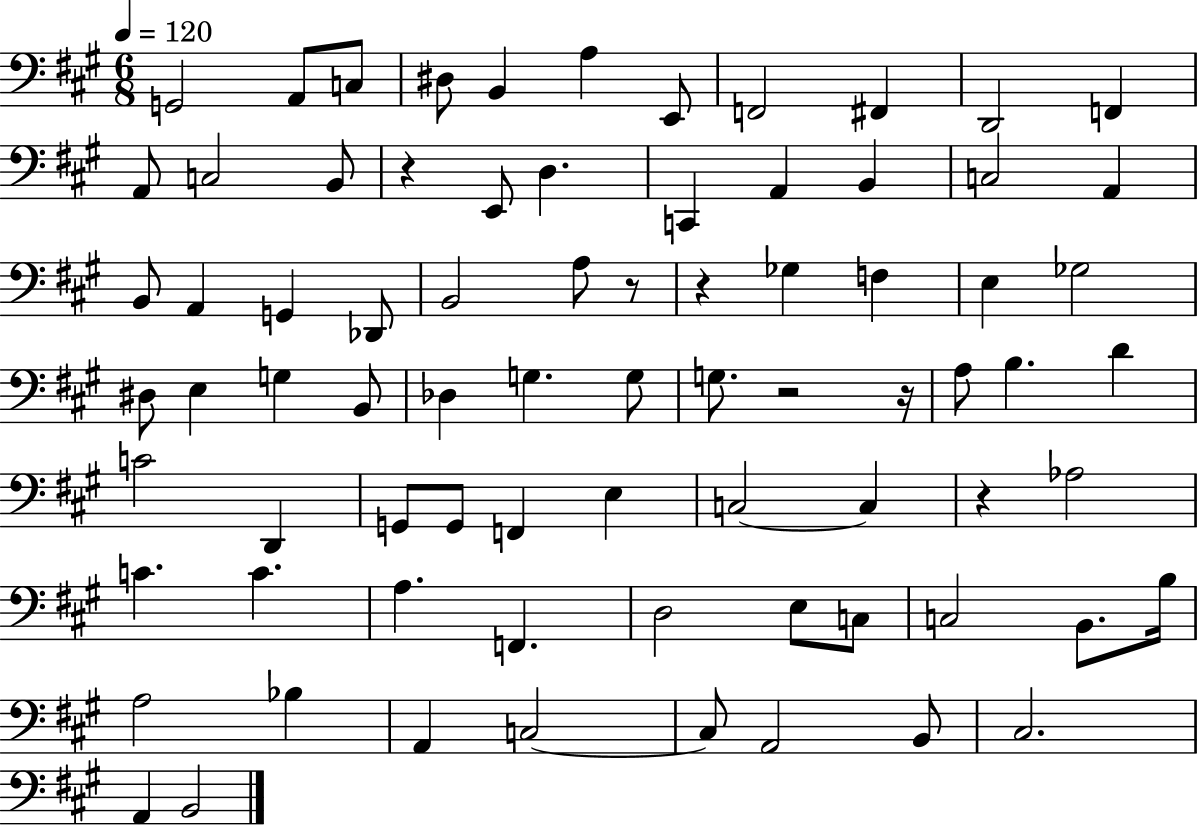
{
  \clef bass
  \numericTimeSignature
  \time 6/8
  \key a \major
  \tempo 4 = 120
  g,2 a,8 c8 | dis8 b,4 a4 e,8 | f,2 fis,4 | d,2 f,4 | \break a,8 c2 b,8 | r4 e,8 d4. | c,4 a,4 b,4 | c2 a,4 | \break b,8 a,4 g,4 des,8 | b,2 a8 r8 | r4 ges4 f4 | e4 ges2 | \break dis8 e4 g4 b,8 | des4 g4. g8 | g8. r2 r16 | a8 b4. d'4 | \break c'2 d,4 | g,8 g,8 f,4 e4 | c2~ c4 | r4 aes2 | \break c'4. c'4. | a4. f,4. | d2 e8 c8 | c2 b,8. b16 | \break a2 bes4 | a,4 c2~ | c8 a,2 b,8 | cis2. | \break a,4 b,2 | \bar "|."
}